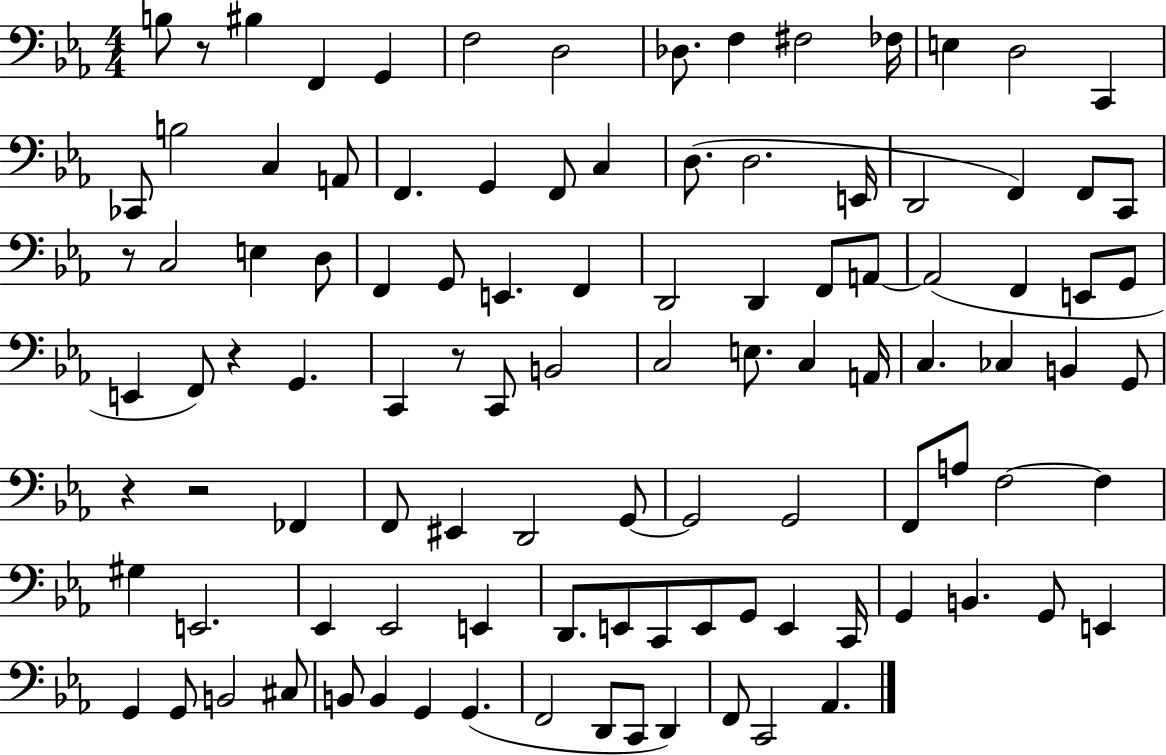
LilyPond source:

{
  \clef bass
  \numericTimeSignature
  \time 4/4
  \key ees \major
  b8 r8 bis4 f,4 g,4 | f2 d2 | des8. f4 fis2 fes16 | e4 d2 c,4 | \break ces,8 b2 c4 a,8 | f,4. g,4 f,8 c4 | d8.( d2. e,16 | d,2 f,4) f,8 c,8 | \break r8 c2 e4 d8 | f,4 g,8 e,4. f,4 | d,2 d,4 f,8 a,8~ | a,2( f,4 e,8 g,8 | \break e,4 f,8) r4 g,4. | c,4 r8 c,8 b,2 | c2 e8. c4 a,16 | c4. ces4 b,4 g,8 | \break r4 r2 fes,4 | f,8 eis,4 d,2 g,8~ | g,2 g,2 | f,8 a8 f2~ f4 | \break gis4 e,2. | ees,4 ees,2 e,4 | d,8. e,8 c,8 e,8 g,8 e,4 c,16 | g,4 b,4. g,8 e,4 | \break g,4 g,8 b,2 cis8 | b,8 b,4 g,4 g,4.( | f,2 d,8 c,8 d,4) | f,8 c,2 aes,4. | \break \bar "|."
}